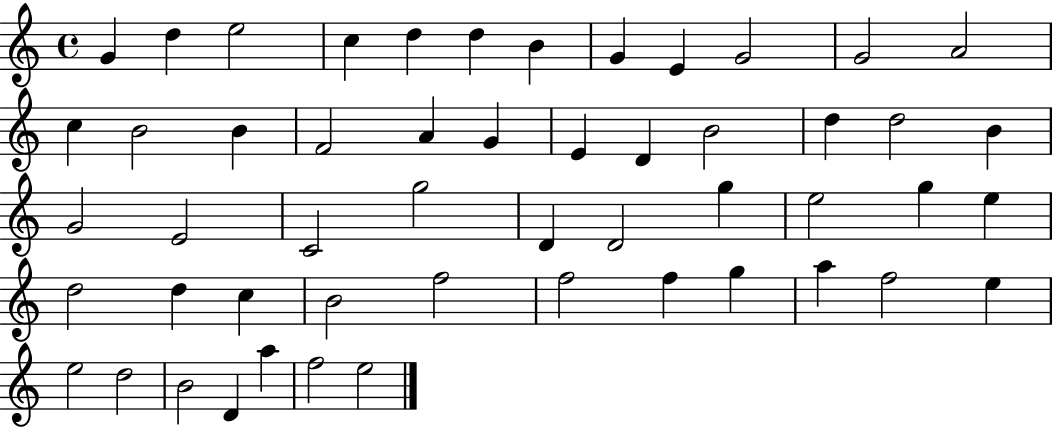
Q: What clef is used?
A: treble